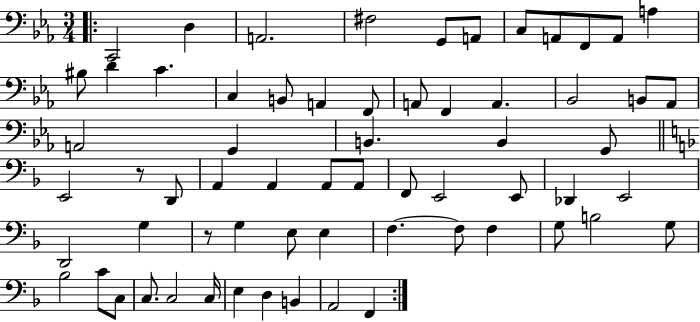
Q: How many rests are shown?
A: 2